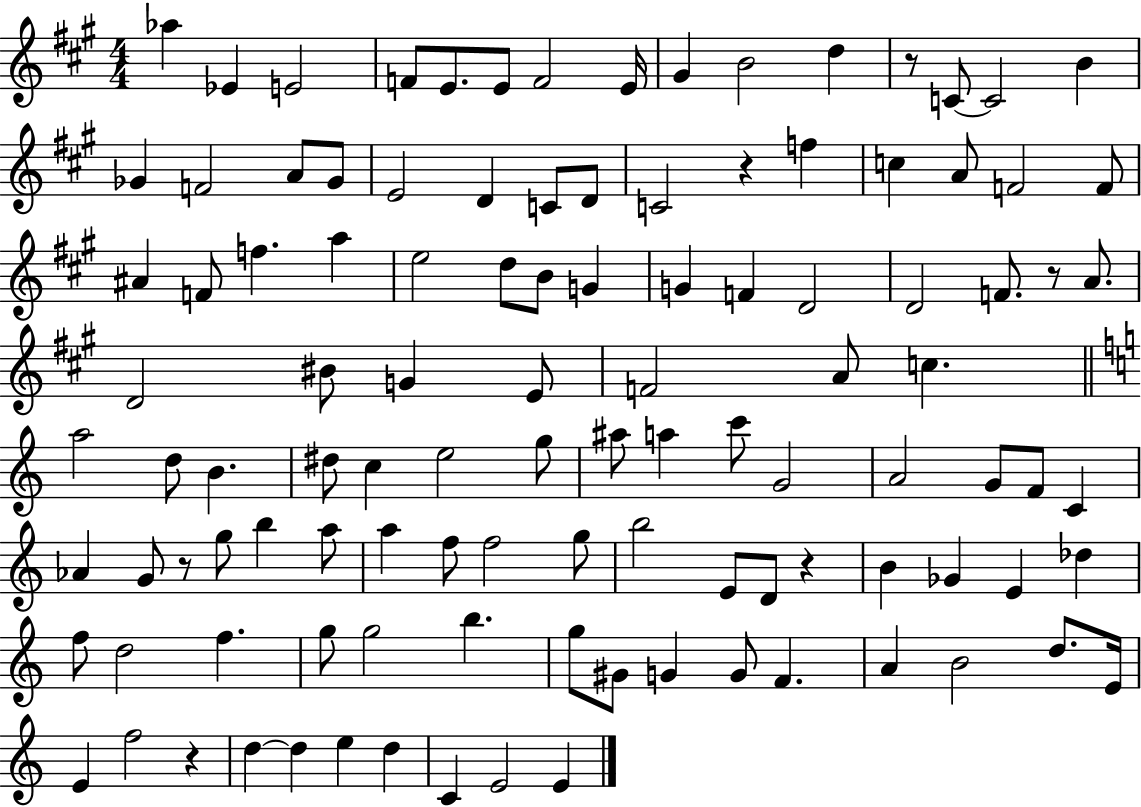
{
  \clef treble
  \numericTimeSignature
  \time 4/4
  \key a \major
  aes''4 ees'4 e'2 | f'8 e'8. e'8 f'2 e'16 | gis'4 b'2 d''4 | r8 c'8~ c'2 b'4 | \break ges'4 f'2 a'8 ges'8 | e'2 d'4 c'8 d'8 | c'2 r4 f''4 | c''4 a'8 f'2 f'8 | \break ais'4 f'8 f''4. a''4 | e''2 d''8 b'8 g'4 | g'4 f'4 d'2 | d'2 f'8. r8 a'8. | \break d'2 bis'8 g'4 e'8 | f'2 a'8 c''4. | \bar "||" \break \key c \major a''2 d''8 b'4. | dis''8 c''4 e''2 g''8 | ais''8 a''4 c'''8 g'2 | a'2 g'8 f'8 c'4 | \break aes'4 g'8 r8 g''8 b''4 a''8 | a''4 f''8 f''2 g''8 | b''2 e'8 d'8 r4 | b'4 ges'4 e'4 des''4 | \break f''8 d''2 f''4. | g''8 g''2 b''4. | g''8 gis'8 g'4 g'8 f'4. | a'4 b'2 d''8. e'16 | \break e'4 f''2 r4 | d''4~ d''4 e''4 d''4 | c'4 e'2 e'4 | \bar "|."
}